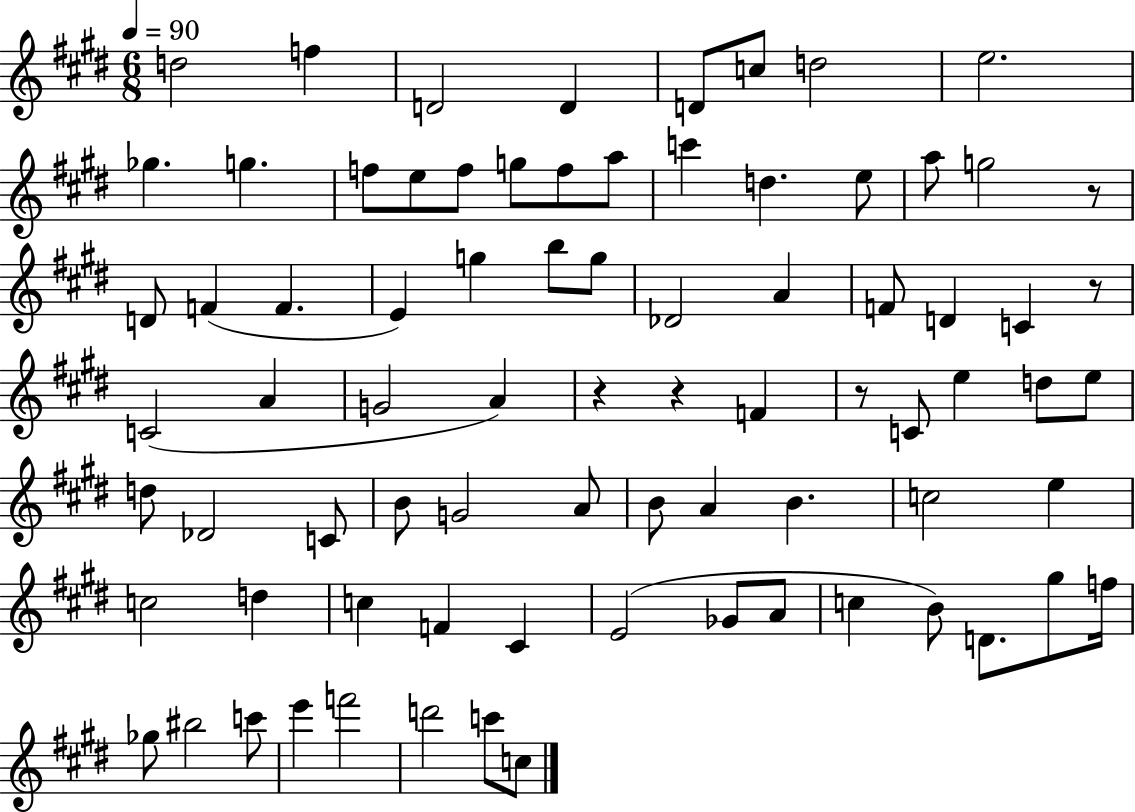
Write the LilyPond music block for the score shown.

{
  \clef treble
  \numericTimeSignature
  \time 6/8
  \key e \major
  \tempo 4 = 90
  d''2 f''4 | d'2 d'4 | d'8 c''8 d''2 | e''2. | \break ges''4. g''4. | f''8 e''8 f''8 g''8 f''8 a''8 | c'''4 d''4. e''8 | a''8 g''2 r8 | \break d'8 f'4( f'4. | e'4) g''4 b''8 g''8 | des'2 a'4 | f'8 d'4 c'4 r8 | \break c'2( a'4 | g'2 a'4) | r4 r4 f'4 | r8 c'8 e''4 d''8 e''8 | \break d''8 des'2 c'8 | b'8 g'2 a'8 | b'8 a'4 b'4. | c''2 e''4 | \break c''2 d''4 | c''4 f'4 cis'4 | e'2( ges'8 a'8 | c''4 b'8) d'8. gis''8 f''16 | \break ges''8 bis''2 c'''8 | e'''4 f'''2 | d'''2 c'''8 c''8 | \bar "|."
}